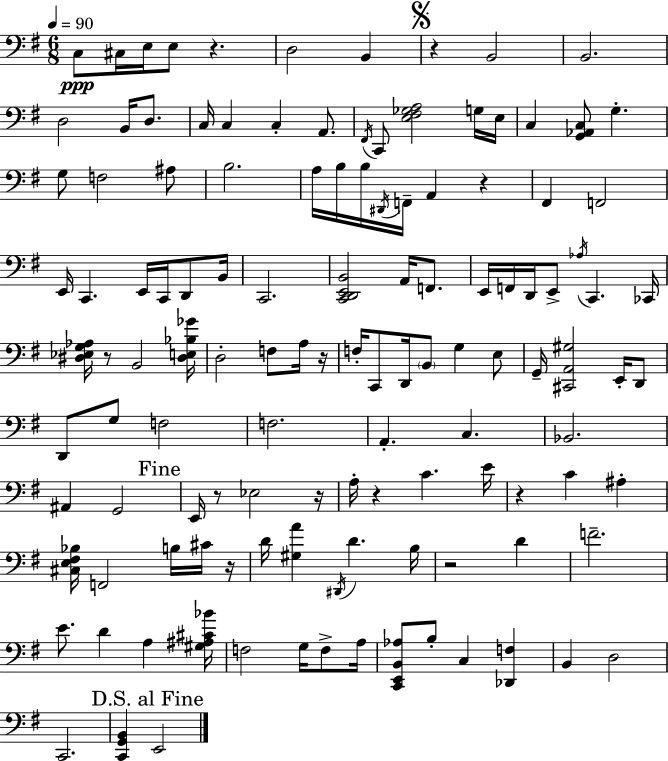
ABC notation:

X:1
T:
M:6/8
L:1/8
Q:1/4=90
K:Em clef=bass
!ppp!C, ^C,/2 E,/2 E, z3 | D,4 B,,2 !segno!| z2 B,,4 | B,,6 |
D,4 B,,/2 D,3/2 | C,/2 C,2 .C,2 A,,3/2 | {/F,,/2} C,, [E,F,_G,A,]4 =G,/2 E,/2 | C,2 [G,,_A,,C,] .G,3 |
G, =F,4 ^A, | B,6 | A,/2 B,/2 B,/2 {/^D,,/2} !tenuto!=F,,/2 A,,2 z2 | F,,2 =F,,4 |
E,,/2 C,,3 E,,/2 C,,/2 D,, B,,/2 | C,,6 | [C,,D,,E,,B,,]4 A,,/2 =F,,3/2 | E,,/2 =F,,/2 D,,/2 !accent!E,, {/_A,/2} C,,3 _C,,/2 |
[^D,_E,G,_A,]/2 z B,,4 [^D,=E,_B,_G]/2 | .D,4 =F, A,/2 z/2 | .=F,/2 C,, D,,/2 B,, G,2 E, | !tenuto!G,,/2 [^C,,A,,^G,]4 .E,,/2 D,, |
D,, G, =F,4 | =F,6 | .A,,3 C,3 | _B,,6 |
^A,,2 G,,4 "^Fine"| E,,/2 z _E,4 z/2 | .A,/2 z2 C3 E/2 | z2 C2 .^A,2 |
[^C,E,F,_B,]/2 =F,,4 =B,/2 ^C/2 z/2 | D/2 [^G,A]2 {/^D,,/2} =D3 B,/2 | z4 D2 | !tenuto!=F6 |
E3/2 D2 A,2 [^G,^A,^C_B]/2 | =F,4 G,/2 !accent!=F, A,/2 | [C,,E,,B,,_A,] .B, C,2 [_D,,=F,]2 | B,,2 D,4 |
C,,6 | [C,,G,,B,,]2 E,,4 "^D.S. al Fine"|]